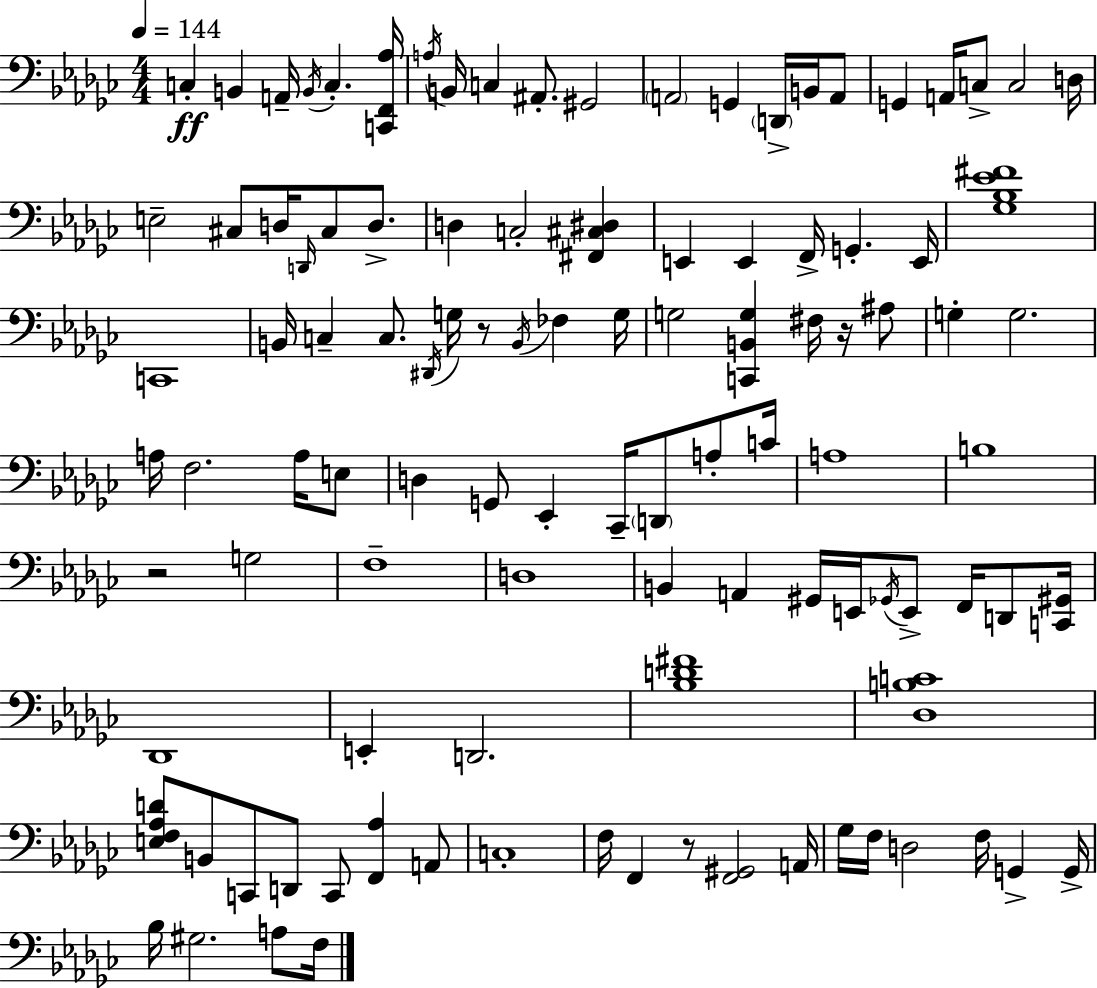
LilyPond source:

{
  \clef bass
  \numericTimeSignature
  \time 4/4
  \key ees \minor
  \tempo 4 = 144
  c4-.\ff b,4 a,16-- \acciaccatura { b,16 } c4.-. <c, f, aes>16 | \acciaccatura { a16 } b,16 c4 ais,8.-. gis,2 | \parenthesize a,2 g,4 \parenthesize d,16-> b,16 a,8 | g,4 a,16 c8-> c2 d16 | \break e2-- cis8 d16 \grace { d,16 } cis8 d8.-> | d4 c2-. <fis, cis dis>4 | e,4 e,4 f,16-> g,4.-. e,16 | <ges bes ees' fis'>1 | \break c,1 | b,16 c4-- c8. \acciaccatura { dis,16 } g16 r8 \acciaccatura { b,16 } fes4 g16 | g2 <c, b, g>4 fis16 r16 ais8 | g4-. g2. | \break a16 f2. a16 e8 | d4 g,8 ees,4-. ces,16-- \parenthesize d,8 a8-. c'16 | a1 | b1 | \break r2 g2 | f1-- | d1 | b,4 a,4 gis,16 e,16 \acciaccatura { ges,16 } e,8-> f,16 d,8 <c, gis,>16 | \break des,1 | e,4-. d,2. | <bes d' fis'>1 | <des b c'>1 | \break <e f aes d'>8 b,8 c,8 d,8 c,8 <f, aes>4 a,8 | c1-. | f16 f,4 r8 <f, gis,>2 a,16 | ges16 f16 d2 f16 g,4-> g,16-> | \break bes16 gis2. a8 f16 | \bar "|."
}